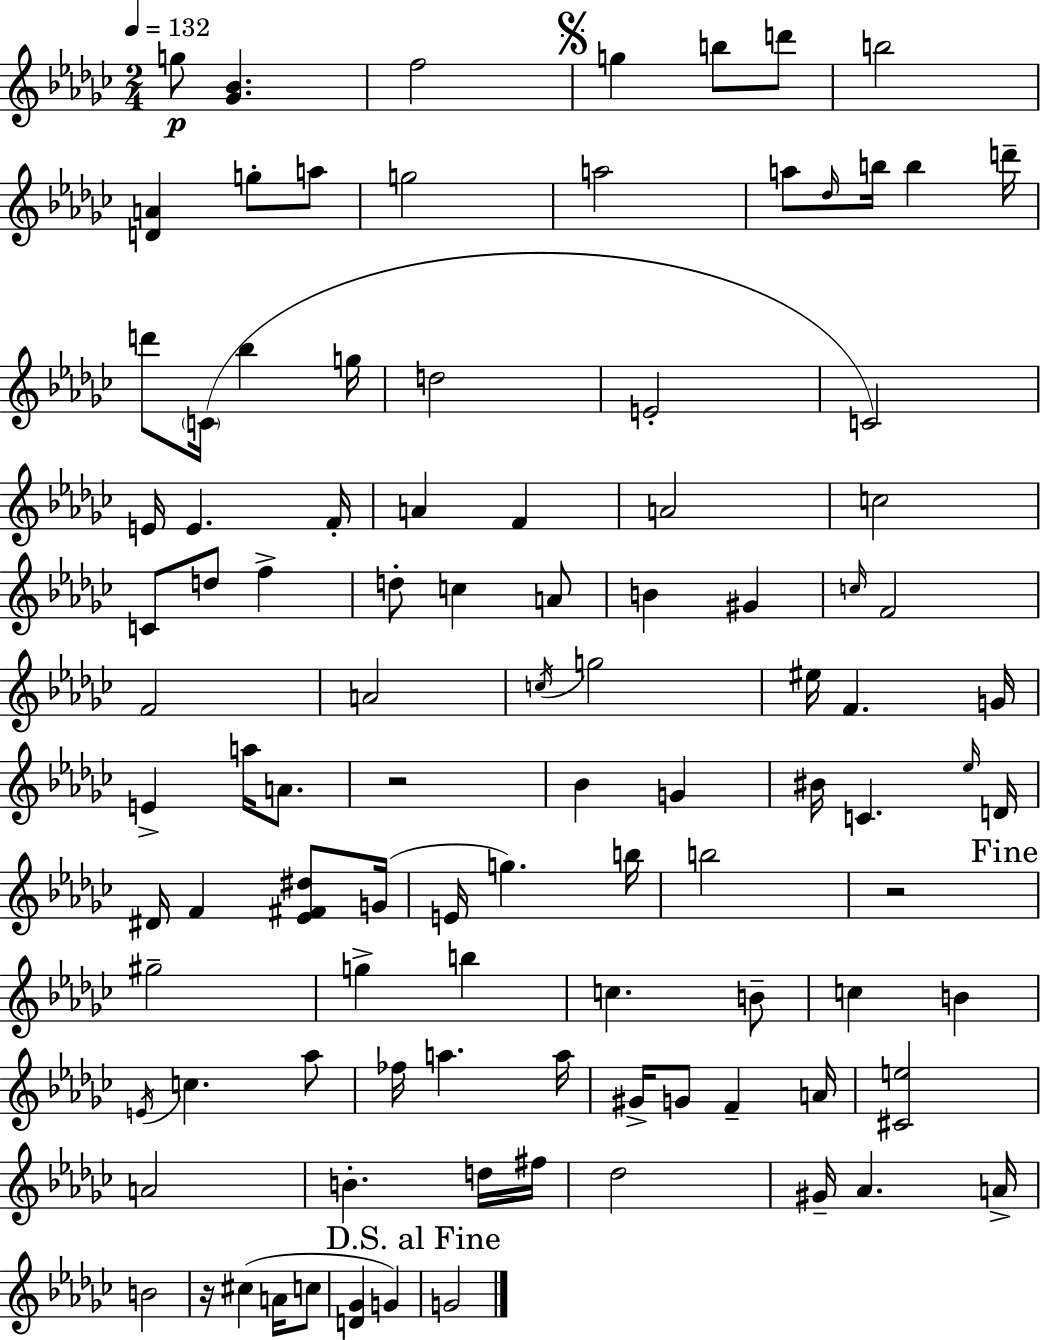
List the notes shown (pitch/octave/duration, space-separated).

G5/e [Gb4,Bb4]/q. F5/h G5/q B5/e D6/e B5/h [D4,A4]/q G5/e A5/e G5/h A5/h A5/e {Db5/s} B5/s B5/q D6/s D6/e C4/s Bb5/q G5/s D5/h E4/h C4/h E4/s E4/q. F4/s A4/q F4/q A4/h C5/h C4/e D5/e F5/q D5/e C5/q A4/e B4/q G#4/q {C5/s} F4/h F4/h A4/h {C5/s} G5/h E#5/s F4/q. G4/s E4/q A5/s A4/e. R/h Bb4/q G4/q B#4/s C4/q. {Eb5/s} D4/s D#4/s F4/q [Eb4,F#4,D#5]/e G4/s E4/s G5/q. B5/s B5/h R/h G#5/h G5/q B5/q C5/q. B4/e C5/q B4/q {E4/s} C5/q. Ab5/e Fb5/s A5/q. A5/s G#4/s G4/e F4/q A4/s [C#4,E5]/h A4/h B4/q. D5/s F#5/s Db5/h G#4/s Ab4/q. A4/s B4/h R/s C#5/q A4/s C5/e [D4,Gb4]/q G4/q G4/h